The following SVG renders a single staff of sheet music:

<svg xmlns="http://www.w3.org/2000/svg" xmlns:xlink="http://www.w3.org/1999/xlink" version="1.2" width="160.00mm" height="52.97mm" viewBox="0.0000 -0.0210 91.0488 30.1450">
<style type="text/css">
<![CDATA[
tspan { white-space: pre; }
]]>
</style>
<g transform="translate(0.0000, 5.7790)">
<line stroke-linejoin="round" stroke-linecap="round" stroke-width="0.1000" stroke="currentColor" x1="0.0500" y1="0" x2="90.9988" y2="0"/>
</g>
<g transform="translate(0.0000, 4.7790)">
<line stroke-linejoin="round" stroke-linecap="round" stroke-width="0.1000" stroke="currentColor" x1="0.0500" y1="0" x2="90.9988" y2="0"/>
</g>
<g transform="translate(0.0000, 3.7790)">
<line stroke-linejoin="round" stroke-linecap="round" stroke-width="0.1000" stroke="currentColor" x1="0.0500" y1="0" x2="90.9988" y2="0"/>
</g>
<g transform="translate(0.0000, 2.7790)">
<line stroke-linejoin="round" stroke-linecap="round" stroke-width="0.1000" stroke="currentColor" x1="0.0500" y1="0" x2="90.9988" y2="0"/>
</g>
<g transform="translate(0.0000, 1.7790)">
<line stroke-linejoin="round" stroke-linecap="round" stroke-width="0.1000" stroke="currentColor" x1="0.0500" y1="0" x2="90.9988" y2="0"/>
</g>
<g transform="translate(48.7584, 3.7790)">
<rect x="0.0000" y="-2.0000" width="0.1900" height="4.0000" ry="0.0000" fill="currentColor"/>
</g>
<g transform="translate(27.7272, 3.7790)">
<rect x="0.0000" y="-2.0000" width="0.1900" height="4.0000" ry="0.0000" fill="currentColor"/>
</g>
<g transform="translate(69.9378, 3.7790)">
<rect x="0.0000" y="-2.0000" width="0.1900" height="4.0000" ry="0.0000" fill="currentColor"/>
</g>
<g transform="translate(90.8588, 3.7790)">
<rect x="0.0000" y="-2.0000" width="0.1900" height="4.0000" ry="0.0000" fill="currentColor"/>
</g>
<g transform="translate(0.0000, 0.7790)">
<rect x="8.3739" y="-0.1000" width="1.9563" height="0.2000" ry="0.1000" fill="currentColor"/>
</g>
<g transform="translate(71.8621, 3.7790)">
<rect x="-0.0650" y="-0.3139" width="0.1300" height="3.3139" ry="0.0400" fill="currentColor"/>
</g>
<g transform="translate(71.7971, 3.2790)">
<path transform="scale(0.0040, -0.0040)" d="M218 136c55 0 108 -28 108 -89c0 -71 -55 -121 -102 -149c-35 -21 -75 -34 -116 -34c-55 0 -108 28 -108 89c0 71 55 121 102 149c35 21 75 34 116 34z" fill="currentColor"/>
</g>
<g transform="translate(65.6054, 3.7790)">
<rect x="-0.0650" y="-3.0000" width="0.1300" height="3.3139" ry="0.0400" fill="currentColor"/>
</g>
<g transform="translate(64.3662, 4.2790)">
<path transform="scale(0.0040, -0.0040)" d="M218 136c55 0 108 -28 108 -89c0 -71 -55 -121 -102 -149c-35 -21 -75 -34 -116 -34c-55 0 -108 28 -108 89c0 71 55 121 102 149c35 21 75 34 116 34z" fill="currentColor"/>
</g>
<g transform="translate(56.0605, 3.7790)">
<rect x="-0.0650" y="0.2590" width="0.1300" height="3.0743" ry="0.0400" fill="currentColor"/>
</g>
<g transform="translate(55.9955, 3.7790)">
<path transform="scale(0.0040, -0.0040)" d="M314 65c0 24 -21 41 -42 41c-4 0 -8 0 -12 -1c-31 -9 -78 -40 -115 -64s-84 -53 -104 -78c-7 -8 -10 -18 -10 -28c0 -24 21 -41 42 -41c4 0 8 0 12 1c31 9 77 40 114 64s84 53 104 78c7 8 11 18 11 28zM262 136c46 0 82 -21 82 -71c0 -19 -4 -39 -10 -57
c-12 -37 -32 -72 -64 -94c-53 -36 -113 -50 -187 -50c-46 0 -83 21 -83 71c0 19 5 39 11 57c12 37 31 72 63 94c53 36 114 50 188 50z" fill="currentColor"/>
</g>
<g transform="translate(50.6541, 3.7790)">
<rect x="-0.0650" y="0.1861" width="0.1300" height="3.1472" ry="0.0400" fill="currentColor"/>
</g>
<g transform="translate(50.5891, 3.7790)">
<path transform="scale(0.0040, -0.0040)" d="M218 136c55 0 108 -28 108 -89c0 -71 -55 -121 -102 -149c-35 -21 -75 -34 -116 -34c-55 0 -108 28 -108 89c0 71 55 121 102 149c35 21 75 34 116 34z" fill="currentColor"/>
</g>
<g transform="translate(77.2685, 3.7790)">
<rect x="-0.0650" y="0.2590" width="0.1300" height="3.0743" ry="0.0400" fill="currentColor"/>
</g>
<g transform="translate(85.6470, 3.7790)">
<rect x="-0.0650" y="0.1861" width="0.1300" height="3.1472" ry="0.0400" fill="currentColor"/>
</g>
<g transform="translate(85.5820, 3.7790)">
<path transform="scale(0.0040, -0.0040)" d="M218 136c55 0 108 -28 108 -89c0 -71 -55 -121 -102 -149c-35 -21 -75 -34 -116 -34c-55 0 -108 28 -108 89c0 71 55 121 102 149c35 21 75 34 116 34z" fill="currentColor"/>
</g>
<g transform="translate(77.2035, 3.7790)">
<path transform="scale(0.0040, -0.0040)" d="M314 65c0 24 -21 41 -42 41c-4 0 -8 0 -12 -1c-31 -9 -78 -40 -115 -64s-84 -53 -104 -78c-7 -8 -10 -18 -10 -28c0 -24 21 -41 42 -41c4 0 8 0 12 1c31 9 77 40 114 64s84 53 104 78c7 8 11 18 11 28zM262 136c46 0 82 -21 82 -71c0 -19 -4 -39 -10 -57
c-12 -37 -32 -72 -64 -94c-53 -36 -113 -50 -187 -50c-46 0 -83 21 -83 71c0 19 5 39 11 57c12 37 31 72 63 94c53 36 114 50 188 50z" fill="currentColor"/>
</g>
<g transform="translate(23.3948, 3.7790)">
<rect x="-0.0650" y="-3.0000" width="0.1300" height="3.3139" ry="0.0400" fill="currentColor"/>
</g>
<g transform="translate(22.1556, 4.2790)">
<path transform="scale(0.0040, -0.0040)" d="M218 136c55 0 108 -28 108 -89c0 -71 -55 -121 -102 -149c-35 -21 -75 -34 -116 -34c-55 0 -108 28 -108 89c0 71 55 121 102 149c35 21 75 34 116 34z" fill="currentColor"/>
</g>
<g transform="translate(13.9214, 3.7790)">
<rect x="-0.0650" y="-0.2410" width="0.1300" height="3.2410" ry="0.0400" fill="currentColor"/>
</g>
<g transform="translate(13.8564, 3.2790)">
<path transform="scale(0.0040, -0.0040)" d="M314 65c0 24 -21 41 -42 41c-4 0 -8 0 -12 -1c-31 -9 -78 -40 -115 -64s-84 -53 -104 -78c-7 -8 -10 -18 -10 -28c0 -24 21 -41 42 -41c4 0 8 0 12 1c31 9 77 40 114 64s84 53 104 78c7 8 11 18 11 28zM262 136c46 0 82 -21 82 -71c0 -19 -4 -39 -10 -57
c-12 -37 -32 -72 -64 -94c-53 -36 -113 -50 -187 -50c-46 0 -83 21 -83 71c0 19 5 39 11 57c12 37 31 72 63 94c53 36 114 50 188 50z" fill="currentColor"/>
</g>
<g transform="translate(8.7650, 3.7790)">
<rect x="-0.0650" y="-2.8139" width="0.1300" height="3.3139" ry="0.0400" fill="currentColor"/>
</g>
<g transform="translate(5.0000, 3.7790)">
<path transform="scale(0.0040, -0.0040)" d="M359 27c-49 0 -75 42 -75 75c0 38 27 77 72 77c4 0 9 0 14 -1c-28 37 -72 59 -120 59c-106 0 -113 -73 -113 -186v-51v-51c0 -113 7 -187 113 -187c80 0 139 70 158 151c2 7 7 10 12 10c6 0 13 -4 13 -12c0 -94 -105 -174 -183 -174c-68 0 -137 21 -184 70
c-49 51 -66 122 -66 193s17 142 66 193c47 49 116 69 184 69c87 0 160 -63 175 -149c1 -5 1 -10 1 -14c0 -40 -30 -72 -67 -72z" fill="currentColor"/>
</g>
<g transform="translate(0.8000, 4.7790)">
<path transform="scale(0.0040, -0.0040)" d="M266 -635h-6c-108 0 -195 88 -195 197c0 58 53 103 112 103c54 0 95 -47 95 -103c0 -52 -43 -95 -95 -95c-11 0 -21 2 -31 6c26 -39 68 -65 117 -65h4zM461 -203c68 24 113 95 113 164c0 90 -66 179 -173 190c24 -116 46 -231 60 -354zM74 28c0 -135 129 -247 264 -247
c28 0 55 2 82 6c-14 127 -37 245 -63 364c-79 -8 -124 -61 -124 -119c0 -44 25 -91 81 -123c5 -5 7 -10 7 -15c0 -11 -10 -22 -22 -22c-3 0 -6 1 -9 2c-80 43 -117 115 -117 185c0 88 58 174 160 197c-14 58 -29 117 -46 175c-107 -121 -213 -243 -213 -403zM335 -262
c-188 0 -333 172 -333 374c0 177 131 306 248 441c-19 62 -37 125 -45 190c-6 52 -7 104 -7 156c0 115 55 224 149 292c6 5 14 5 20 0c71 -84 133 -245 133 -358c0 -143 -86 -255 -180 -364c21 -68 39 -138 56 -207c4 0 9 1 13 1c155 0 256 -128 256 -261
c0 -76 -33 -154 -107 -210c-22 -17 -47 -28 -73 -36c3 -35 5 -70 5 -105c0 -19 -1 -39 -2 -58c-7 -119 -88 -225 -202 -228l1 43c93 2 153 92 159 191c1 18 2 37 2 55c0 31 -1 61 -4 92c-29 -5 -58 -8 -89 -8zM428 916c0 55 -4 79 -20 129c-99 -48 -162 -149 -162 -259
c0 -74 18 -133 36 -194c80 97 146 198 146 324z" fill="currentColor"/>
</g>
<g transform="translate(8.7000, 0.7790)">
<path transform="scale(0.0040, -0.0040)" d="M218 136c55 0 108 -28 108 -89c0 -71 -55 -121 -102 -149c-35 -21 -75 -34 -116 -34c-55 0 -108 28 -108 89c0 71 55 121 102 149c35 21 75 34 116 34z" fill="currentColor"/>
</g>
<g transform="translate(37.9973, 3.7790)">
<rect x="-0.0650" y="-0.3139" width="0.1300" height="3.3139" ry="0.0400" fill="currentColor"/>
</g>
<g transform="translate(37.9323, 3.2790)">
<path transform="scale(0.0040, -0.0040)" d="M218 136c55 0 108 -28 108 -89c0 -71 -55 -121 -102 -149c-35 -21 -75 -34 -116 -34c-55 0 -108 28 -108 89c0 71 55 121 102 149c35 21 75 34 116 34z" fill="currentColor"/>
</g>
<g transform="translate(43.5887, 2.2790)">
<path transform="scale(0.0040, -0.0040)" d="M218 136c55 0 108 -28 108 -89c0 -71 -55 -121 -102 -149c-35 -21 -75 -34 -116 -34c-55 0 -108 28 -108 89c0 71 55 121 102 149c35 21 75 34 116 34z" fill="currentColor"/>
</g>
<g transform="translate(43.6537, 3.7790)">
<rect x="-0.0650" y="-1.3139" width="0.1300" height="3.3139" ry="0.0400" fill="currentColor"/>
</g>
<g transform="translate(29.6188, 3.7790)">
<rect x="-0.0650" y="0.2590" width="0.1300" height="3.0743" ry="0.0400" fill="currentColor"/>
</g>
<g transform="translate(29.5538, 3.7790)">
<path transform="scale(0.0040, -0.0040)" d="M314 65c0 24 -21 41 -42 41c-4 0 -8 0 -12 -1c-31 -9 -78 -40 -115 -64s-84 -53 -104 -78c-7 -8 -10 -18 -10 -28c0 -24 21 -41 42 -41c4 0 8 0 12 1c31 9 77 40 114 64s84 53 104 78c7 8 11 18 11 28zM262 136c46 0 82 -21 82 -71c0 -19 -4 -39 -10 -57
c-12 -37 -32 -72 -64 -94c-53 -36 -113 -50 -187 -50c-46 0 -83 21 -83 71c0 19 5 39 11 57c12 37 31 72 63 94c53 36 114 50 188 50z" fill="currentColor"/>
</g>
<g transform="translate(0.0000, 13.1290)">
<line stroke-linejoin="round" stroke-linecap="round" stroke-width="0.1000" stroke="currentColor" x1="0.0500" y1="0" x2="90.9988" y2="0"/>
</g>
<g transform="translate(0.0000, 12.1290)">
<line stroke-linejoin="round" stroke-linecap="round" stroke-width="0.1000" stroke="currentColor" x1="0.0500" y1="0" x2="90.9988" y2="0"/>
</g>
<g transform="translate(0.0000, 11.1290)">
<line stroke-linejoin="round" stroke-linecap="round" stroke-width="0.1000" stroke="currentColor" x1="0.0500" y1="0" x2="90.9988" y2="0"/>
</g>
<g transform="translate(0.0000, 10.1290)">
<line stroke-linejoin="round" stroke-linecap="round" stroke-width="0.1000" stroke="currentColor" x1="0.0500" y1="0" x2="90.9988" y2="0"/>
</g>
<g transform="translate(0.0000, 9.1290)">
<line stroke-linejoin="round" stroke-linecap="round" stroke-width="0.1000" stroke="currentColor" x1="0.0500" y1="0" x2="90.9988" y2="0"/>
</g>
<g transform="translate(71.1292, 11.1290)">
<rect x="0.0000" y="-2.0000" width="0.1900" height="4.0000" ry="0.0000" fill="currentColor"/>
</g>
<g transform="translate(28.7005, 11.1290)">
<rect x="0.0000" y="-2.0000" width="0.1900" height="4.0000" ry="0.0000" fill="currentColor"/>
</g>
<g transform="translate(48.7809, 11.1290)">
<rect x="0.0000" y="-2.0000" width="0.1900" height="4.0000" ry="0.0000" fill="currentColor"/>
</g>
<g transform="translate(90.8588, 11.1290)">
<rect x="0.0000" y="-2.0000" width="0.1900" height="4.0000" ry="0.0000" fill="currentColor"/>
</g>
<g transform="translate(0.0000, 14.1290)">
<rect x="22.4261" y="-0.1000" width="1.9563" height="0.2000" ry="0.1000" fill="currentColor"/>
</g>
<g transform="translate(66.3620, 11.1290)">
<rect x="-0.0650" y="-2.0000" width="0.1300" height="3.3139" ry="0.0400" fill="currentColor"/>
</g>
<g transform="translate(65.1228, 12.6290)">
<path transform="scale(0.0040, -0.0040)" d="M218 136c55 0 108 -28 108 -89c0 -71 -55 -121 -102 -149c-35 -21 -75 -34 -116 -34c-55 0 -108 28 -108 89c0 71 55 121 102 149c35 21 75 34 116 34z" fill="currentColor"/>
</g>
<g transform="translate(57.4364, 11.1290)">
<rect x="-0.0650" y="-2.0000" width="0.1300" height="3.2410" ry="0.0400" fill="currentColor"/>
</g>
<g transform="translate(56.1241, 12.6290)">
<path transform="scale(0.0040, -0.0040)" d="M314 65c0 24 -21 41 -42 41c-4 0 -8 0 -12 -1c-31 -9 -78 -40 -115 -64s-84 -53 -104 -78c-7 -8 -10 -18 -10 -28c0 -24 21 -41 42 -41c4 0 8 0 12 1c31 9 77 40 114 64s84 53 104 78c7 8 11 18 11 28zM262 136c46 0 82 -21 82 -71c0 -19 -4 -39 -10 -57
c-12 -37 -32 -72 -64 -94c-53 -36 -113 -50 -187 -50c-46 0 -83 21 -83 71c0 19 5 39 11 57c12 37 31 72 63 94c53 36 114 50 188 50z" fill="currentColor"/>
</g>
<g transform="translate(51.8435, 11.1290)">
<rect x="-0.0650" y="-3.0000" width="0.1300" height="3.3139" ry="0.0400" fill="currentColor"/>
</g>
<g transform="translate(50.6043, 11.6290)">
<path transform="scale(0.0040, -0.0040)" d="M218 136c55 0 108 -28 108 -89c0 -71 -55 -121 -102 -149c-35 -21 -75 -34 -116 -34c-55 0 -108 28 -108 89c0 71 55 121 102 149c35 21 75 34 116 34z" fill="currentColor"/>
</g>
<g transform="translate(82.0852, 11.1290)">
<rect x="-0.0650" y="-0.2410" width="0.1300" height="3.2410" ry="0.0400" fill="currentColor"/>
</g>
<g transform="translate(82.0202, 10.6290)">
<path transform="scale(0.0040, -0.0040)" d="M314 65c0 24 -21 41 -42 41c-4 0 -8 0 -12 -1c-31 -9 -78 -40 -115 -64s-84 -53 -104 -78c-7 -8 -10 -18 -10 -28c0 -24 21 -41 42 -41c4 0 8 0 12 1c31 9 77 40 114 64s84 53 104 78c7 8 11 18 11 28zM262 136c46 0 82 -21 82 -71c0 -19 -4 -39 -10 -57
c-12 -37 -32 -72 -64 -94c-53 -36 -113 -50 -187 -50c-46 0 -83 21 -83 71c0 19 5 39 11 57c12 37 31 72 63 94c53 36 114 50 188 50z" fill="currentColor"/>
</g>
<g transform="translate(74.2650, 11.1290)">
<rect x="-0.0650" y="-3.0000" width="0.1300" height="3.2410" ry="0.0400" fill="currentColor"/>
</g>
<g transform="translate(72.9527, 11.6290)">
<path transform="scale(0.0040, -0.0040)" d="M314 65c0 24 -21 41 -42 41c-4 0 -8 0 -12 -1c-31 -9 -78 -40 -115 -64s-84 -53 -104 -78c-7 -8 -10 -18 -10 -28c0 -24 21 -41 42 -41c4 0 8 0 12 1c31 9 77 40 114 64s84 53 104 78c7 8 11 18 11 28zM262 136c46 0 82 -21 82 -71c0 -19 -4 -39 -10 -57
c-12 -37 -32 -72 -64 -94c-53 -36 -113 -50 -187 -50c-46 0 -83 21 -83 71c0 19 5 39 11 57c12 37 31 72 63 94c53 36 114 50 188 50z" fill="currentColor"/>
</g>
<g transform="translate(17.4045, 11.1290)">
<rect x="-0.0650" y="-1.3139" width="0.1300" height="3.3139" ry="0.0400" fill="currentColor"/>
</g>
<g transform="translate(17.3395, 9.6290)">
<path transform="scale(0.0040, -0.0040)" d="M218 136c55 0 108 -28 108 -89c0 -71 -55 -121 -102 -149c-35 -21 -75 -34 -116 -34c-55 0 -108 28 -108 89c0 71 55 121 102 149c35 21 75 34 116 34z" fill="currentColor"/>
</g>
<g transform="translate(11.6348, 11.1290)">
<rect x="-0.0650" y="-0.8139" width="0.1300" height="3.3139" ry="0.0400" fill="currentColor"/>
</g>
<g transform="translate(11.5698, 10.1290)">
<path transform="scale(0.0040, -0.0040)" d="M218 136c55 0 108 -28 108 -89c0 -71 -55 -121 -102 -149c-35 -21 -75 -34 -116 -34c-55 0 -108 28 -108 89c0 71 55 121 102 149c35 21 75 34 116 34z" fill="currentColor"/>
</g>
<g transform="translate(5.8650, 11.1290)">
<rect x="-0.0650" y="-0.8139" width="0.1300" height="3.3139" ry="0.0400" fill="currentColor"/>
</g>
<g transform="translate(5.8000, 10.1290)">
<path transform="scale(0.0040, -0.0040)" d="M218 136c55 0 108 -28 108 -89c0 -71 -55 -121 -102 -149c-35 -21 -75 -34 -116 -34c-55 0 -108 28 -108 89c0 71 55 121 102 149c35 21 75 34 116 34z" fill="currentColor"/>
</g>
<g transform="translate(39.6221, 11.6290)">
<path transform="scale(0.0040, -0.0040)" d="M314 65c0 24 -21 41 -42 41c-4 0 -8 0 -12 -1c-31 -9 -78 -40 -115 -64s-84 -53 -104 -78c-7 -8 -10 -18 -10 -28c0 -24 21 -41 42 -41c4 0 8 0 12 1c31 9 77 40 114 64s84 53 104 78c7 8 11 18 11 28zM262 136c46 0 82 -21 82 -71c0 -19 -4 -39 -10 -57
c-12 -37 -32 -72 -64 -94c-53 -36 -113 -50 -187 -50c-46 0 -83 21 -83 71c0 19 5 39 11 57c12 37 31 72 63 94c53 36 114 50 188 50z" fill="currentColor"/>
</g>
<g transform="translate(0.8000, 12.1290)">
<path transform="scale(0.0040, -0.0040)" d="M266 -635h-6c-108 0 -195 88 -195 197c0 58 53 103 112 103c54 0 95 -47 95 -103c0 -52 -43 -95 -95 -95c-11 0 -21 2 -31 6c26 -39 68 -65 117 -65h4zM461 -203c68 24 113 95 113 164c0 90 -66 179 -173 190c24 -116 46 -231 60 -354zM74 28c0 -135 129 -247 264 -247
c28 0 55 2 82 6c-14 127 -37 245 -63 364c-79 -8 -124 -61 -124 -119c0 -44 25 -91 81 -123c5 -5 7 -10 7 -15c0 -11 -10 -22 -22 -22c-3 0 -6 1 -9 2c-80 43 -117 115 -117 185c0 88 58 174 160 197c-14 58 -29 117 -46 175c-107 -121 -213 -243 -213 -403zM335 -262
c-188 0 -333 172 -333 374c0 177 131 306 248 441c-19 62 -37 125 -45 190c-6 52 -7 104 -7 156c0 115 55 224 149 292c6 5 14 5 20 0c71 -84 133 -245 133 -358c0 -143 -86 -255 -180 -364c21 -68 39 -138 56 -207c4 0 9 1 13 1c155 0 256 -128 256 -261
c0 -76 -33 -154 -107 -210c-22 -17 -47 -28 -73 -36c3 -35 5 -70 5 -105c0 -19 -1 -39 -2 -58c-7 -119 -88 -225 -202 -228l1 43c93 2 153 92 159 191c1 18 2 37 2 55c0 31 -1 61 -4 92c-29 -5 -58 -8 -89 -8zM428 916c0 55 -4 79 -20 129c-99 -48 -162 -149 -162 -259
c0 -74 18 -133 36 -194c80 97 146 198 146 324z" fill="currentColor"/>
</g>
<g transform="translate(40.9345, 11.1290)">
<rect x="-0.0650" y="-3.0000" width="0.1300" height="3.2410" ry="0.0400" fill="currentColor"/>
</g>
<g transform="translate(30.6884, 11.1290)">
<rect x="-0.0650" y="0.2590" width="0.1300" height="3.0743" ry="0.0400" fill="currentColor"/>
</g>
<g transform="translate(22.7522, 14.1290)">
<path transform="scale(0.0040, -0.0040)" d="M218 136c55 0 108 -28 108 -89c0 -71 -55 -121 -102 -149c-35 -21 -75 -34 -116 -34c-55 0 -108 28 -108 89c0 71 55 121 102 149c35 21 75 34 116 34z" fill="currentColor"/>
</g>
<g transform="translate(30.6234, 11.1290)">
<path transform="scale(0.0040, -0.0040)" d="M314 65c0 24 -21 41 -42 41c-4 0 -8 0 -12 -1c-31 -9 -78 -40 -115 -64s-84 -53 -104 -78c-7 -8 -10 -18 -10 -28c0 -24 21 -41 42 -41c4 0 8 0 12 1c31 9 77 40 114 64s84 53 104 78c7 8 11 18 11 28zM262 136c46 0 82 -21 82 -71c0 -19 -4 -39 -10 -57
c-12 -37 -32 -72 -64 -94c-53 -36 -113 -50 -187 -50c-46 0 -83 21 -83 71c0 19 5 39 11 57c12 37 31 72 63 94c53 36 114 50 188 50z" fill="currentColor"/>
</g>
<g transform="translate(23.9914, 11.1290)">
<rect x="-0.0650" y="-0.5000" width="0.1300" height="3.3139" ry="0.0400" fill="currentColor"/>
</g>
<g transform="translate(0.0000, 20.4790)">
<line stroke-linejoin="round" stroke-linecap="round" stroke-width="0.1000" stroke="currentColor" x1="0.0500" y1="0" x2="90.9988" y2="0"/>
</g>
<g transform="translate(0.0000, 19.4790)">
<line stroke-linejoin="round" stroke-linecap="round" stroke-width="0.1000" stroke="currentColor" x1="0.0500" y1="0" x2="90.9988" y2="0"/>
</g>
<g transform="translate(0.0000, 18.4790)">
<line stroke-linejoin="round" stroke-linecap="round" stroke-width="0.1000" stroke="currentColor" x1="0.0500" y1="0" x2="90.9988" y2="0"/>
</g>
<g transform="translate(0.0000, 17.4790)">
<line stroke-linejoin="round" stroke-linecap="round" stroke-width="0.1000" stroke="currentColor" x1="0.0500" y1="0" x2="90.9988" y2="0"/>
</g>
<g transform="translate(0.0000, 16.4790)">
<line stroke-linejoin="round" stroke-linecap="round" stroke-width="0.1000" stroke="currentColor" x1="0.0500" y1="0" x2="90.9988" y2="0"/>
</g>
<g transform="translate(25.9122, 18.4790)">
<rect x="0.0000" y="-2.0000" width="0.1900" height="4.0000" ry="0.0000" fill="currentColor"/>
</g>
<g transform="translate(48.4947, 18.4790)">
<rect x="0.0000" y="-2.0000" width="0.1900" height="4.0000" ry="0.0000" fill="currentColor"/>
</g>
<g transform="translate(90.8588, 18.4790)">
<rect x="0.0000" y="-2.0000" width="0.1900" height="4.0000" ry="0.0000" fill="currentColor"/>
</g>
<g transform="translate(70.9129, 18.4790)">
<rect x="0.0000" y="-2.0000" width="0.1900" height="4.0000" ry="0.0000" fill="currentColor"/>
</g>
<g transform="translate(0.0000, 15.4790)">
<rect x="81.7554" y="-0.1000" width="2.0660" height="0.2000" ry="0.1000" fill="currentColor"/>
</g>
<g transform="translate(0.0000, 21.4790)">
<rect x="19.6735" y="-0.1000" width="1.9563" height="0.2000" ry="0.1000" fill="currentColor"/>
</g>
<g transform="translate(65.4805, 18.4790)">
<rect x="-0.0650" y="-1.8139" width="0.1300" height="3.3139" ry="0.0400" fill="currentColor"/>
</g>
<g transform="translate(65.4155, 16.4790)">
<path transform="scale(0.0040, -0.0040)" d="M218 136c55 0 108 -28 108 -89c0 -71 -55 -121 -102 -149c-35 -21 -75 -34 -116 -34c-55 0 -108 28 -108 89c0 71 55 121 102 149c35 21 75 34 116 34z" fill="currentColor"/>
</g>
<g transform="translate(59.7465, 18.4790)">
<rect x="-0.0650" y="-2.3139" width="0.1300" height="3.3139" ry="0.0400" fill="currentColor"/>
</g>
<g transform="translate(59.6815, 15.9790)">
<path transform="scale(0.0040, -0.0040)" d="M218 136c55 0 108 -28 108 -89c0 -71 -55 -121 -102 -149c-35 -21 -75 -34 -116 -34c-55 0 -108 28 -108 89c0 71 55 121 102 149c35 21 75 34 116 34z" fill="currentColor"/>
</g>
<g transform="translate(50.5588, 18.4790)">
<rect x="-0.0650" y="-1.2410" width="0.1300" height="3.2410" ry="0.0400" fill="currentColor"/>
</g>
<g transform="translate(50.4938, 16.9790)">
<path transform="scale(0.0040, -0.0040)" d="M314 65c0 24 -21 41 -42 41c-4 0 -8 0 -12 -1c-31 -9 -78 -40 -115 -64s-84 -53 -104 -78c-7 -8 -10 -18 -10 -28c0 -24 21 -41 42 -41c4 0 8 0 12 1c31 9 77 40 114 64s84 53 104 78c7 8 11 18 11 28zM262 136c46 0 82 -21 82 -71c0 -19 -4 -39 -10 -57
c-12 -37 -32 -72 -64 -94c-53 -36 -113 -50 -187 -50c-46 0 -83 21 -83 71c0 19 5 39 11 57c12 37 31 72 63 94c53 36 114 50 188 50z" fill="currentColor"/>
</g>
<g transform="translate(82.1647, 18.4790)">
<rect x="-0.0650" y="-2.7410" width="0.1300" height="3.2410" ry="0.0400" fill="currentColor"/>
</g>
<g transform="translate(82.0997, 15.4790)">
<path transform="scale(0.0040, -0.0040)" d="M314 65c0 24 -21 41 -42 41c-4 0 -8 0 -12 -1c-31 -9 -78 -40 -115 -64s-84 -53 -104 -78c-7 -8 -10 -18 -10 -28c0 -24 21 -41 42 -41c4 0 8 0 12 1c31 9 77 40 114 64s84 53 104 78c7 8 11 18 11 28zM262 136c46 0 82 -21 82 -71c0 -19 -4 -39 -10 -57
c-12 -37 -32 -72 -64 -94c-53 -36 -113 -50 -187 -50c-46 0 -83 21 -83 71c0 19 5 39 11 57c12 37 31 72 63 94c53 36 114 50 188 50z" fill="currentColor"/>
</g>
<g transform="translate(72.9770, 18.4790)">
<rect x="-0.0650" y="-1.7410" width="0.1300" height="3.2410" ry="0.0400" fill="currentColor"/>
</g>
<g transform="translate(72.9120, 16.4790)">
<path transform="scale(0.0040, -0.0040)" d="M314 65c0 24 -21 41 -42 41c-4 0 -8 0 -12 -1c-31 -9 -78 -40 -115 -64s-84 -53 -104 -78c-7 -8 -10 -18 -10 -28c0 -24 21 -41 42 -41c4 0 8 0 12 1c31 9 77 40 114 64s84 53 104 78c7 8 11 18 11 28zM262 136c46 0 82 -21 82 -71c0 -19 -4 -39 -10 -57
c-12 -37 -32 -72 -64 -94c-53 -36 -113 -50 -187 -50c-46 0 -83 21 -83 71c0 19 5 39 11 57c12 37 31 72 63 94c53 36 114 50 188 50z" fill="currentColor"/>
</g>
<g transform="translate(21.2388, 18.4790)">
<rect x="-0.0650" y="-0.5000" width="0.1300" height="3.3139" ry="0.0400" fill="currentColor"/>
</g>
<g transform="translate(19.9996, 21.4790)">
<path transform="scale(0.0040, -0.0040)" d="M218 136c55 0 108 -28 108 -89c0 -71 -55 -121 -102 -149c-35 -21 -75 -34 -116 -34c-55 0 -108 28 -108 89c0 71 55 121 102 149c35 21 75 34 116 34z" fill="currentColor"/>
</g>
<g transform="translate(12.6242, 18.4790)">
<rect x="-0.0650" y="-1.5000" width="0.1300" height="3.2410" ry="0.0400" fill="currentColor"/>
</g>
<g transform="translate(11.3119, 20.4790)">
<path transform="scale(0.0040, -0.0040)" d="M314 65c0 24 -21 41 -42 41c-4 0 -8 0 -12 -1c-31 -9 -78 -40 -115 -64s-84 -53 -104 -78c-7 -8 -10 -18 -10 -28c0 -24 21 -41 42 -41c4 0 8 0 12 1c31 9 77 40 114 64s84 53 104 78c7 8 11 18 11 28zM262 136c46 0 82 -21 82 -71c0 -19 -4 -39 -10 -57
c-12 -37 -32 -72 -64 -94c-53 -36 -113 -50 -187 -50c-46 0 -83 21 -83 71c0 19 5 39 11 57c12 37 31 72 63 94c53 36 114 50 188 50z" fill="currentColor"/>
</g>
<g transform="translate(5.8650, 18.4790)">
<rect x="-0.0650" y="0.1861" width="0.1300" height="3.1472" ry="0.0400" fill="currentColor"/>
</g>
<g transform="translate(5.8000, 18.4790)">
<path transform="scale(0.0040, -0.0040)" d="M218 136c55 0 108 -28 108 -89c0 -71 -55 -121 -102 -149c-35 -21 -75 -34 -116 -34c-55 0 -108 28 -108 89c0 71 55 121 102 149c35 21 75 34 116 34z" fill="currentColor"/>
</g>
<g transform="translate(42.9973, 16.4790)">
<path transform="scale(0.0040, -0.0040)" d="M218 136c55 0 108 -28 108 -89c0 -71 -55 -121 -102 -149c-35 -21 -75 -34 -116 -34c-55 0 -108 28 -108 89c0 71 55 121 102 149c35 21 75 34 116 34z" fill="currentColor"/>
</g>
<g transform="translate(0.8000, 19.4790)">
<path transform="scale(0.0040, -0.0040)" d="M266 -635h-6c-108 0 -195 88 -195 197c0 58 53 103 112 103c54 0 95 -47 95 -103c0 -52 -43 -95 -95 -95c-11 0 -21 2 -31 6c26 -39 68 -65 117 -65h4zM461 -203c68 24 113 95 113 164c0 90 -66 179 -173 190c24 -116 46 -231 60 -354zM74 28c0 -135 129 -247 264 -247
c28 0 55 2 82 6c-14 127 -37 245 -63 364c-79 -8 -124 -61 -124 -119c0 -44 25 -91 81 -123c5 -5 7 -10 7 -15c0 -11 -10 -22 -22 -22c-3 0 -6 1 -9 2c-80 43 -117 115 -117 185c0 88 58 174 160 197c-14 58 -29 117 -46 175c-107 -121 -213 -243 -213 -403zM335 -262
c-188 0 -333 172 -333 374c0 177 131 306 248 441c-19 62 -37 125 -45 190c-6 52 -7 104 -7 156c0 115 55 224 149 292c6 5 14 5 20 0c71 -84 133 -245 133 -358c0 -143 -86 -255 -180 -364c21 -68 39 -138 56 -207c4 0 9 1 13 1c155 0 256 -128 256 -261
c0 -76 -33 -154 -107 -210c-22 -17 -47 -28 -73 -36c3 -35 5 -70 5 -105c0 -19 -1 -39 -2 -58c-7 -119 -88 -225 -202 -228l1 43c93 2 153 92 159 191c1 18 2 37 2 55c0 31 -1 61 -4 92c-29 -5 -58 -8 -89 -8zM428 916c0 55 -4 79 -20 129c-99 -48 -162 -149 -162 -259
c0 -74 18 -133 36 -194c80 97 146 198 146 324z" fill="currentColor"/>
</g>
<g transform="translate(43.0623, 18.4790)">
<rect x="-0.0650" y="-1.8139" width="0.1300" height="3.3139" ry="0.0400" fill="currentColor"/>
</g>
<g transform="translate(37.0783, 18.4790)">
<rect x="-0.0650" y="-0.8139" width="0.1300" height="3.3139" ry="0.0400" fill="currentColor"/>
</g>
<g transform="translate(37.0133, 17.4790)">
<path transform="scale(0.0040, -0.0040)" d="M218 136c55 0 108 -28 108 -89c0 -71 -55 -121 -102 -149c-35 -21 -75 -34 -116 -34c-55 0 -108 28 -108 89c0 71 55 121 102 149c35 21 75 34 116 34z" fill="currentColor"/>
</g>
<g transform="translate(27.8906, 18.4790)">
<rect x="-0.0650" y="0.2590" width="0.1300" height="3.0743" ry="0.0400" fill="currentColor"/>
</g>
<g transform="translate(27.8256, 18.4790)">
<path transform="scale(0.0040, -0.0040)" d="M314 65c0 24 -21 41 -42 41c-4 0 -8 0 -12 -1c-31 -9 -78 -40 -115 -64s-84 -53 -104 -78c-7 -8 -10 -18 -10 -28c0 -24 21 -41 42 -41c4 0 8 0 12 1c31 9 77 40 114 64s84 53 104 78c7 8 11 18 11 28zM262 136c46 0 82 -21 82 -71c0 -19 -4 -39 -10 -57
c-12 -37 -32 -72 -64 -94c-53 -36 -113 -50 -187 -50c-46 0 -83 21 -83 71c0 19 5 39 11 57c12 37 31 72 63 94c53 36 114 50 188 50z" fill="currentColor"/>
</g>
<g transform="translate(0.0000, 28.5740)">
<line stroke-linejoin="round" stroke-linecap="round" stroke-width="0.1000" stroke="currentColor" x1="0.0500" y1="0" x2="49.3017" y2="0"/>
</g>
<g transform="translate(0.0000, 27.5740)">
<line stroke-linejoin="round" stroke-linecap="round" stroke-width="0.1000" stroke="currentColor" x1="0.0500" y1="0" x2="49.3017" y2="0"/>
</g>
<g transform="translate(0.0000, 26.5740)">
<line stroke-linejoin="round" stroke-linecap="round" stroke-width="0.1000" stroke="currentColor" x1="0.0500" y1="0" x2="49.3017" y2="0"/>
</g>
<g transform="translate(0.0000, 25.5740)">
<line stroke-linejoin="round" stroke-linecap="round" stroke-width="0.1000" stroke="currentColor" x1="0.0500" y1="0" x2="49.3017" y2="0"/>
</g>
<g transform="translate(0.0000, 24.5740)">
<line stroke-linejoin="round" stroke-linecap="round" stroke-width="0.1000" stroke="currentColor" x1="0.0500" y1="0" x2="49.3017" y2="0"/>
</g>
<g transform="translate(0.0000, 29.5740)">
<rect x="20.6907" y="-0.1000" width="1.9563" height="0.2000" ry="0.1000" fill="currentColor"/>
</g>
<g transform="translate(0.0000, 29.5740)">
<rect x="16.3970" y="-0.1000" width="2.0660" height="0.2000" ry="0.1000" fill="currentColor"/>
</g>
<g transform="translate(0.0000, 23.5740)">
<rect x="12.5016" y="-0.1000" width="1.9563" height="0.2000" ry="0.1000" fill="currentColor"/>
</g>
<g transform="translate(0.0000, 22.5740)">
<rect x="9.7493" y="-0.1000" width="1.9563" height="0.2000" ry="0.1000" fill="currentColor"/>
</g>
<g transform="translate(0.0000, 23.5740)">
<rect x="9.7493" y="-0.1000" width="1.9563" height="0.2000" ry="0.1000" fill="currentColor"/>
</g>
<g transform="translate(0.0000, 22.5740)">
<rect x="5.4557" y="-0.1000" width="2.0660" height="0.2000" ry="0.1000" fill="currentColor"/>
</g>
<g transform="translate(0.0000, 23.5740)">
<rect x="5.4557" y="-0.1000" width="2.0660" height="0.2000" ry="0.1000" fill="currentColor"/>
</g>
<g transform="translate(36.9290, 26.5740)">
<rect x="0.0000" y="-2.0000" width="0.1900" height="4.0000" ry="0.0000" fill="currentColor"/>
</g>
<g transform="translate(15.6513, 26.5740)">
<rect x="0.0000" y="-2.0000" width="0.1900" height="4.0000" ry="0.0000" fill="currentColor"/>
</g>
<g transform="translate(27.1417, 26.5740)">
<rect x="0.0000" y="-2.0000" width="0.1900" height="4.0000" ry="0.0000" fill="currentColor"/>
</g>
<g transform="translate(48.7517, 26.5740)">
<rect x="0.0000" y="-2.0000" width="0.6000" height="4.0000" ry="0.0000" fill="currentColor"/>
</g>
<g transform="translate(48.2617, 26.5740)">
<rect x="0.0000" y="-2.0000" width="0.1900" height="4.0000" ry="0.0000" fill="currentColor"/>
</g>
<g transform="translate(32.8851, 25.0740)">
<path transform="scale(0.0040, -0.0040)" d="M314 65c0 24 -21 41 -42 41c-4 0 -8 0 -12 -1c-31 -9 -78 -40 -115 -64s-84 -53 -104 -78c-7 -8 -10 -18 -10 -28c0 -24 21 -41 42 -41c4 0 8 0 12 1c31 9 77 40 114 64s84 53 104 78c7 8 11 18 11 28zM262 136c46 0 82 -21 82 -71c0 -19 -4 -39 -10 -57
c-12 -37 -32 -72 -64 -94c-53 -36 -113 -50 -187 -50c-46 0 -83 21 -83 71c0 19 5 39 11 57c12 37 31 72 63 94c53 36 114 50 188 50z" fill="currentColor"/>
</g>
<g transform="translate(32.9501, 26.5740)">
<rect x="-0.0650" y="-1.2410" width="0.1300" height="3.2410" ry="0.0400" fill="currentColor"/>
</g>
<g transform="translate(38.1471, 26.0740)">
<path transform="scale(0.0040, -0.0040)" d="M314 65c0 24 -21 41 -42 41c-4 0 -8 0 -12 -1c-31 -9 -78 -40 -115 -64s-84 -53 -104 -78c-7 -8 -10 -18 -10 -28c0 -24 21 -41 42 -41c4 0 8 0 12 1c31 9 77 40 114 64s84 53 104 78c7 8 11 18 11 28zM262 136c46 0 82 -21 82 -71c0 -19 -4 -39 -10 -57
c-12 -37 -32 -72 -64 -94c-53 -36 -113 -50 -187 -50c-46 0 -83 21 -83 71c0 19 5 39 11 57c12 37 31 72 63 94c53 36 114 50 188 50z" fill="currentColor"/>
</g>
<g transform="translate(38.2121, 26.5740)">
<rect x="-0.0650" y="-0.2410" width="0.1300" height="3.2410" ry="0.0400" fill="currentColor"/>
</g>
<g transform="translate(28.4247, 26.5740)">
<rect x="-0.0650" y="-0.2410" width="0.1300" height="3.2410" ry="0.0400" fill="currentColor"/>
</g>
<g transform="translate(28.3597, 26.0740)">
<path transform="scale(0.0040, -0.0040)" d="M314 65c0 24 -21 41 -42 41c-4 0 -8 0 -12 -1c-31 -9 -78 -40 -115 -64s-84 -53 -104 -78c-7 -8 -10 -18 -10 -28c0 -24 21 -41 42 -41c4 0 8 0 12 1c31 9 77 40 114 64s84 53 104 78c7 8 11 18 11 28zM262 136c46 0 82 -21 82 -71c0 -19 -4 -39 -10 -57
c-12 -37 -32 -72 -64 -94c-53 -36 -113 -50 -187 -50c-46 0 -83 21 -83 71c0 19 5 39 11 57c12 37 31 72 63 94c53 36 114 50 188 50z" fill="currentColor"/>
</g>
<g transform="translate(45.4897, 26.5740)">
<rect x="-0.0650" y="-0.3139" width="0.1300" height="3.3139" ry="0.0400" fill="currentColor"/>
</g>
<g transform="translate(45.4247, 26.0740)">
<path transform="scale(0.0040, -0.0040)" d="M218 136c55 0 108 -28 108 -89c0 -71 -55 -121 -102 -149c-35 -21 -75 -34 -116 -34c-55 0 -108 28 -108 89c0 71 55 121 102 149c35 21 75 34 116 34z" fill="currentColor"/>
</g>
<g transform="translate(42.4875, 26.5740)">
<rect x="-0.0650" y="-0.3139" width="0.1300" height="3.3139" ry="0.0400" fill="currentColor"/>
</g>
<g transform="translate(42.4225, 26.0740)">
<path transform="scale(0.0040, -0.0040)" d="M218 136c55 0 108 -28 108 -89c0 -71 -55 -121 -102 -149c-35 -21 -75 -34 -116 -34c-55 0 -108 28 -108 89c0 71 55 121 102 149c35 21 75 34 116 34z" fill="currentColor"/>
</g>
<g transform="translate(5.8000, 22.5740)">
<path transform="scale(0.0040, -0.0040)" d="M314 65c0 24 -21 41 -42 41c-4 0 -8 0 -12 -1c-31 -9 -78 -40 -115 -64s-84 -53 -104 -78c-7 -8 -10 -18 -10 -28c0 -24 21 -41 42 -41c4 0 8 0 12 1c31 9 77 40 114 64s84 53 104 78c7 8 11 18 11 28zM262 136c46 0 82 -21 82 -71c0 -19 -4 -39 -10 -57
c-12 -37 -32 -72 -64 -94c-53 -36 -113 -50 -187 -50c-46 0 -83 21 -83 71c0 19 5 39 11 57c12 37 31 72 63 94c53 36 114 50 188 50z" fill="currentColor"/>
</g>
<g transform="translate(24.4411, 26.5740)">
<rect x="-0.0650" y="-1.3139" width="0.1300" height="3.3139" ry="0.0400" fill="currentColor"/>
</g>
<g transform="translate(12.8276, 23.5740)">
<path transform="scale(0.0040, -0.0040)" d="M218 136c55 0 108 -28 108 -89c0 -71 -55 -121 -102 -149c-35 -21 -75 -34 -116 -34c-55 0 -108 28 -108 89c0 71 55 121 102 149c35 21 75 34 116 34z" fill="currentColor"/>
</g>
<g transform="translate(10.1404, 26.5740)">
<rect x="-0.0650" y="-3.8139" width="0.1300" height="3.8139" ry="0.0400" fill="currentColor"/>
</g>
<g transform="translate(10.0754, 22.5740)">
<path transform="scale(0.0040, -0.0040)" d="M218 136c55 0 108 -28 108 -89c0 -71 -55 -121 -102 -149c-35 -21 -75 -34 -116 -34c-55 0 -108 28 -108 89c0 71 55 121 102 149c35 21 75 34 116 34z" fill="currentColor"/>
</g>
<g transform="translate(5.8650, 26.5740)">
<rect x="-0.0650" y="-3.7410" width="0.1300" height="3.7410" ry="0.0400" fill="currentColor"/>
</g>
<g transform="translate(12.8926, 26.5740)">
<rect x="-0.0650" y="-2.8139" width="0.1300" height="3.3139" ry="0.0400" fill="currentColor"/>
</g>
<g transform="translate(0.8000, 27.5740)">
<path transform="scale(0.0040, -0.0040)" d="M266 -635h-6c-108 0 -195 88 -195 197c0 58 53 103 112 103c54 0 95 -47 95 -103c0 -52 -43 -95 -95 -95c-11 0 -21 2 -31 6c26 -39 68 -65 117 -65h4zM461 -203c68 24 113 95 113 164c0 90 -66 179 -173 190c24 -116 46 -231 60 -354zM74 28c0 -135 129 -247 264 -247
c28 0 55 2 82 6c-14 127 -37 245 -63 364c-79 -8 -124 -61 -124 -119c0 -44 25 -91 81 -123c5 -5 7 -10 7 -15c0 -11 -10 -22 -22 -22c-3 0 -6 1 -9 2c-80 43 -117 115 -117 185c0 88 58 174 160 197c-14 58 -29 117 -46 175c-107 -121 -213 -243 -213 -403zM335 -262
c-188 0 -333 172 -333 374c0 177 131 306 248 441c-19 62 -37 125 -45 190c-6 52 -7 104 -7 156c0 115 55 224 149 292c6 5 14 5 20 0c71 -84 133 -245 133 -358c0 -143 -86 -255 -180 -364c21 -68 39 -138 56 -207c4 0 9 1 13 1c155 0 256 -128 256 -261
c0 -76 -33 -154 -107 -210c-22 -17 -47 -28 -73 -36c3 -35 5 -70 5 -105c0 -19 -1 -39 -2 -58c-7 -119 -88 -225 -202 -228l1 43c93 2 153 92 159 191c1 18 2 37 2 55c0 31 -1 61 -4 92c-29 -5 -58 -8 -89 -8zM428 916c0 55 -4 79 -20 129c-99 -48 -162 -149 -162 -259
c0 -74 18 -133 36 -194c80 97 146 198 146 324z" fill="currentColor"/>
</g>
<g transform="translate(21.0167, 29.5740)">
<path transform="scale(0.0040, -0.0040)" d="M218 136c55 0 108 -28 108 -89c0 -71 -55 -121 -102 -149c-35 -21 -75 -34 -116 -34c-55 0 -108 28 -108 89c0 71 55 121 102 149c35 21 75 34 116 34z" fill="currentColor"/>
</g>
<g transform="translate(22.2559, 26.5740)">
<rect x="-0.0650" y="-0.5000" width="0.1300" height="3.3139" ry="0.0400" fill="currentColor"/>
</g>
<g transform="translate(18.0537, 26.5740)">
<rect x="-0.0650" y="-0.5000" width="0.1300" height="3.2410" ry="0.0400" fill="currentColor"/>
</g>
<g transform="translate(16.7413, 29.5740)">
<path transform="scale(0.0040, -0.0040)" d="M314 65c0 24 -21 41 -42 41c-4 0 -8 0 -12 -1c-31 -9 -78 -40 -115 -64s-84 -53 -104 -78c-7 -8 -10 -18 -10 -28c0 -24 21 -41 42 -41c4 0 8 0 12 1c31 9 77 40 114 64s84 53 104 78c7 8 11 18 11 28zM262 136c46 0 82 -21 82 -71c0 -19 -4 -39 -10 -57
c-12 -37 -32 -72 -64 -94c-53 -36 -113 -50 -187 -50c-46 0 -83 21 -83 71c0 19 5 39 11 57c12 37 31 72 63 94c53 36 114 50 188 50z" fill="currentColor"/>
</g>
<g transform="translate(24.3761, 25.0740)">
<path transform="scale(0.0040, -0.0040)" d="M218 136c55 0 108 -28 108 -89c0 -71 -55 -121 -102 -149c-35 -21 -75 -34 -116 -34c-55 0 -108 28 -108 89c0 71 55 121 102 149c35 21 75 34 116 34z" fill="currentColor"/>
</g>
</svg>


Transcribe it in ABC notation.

X:1
T:
M:C
L:1/8
K:C
a2 c4 A2 | B4 c2 e2 | B2 B4 A2 | c2 B4 B2 |
d2 d2 e2 C2 | B4 A4 | A2 F4 F2 | A4 c4 |
B2 E4 C2 | B4 d2 f2 | e4 g2 f2 | f4 a4 |
c'4 c'2 a2 | C4 C2 e2 | c4 e4 | c4 c2 c2 |]